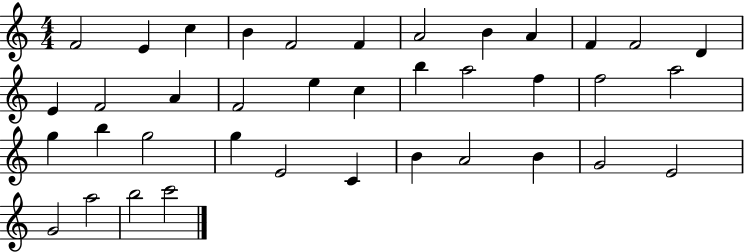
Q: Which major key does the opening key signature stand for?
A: C major